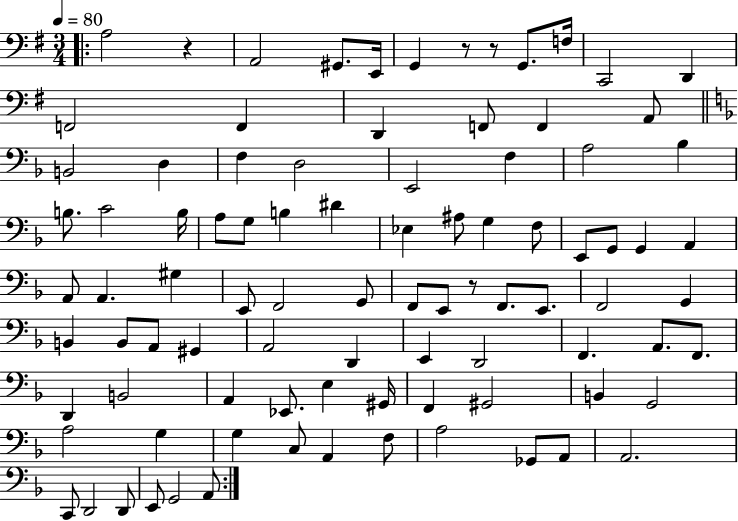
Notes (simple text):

A3/h R/q A2/h G#2/e. E2/s G2/q R/e R/e G2/e. F3/s C2/h D2/q F2/h F2/q D2/q F2/e F2/q A2/e B2/h D3/q F3/q D3/h E2/h F3/q A3/h Bb3/q B3/e. C4/h B3/s A3/e G3/e B3/q D#4/q Eb3/q A#3/e G3/q F3/e E2/e G2/e G2/q A2/q A2/e A2/q. G#3/q E2/e F2/h G2/e F2/e E2/e R/e F2/e. E2/e. F2/h G2/q B2/q B2/e A2/e G#2/q A2/h D2/q E2/q D2/h F2/q. A2/e. F2/e. D2/q B2/h A2/q Eb2/e. E3/q G#2/s F2/q G#2/h B2/q G2/h A3/h G3/q G3/q C3/e A2/q F3/e A3/h Gb2/e A2/e A2/h. C2/e D2/h D2/e E2/e G2/h A2/e